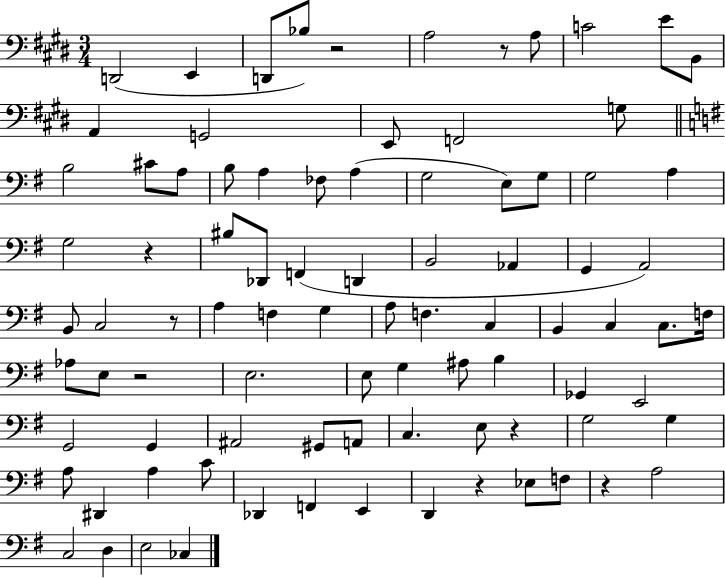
D2/h E2/q D2/e Bb3/e R/h A3/h R/e A3/e C4/h E4/e B2/e A2/q G2/h E2/e F2/h G3/e B3/h C#4/e A3/e B3/e A3/q Fb3/e A3/q G3/h E3/e G3/e G3/h A3/q G3/h R/q B#3/e Db2/e F2/q D2/q B2/h Ab2/q G2/q A2/h B2/e C3/h R/e A3/q F3/q G3/q A3/e F3/q. C3/q B2/q C3/q C3/e. F3/s Ab3/e E3/e R/h E3/h. E3/e G3/q A#3/e B3/q Gb2/q E2/h G2/h G2/q A#2/h G#2/e A2/e C3/q. E3/e R/q G3/h G3/q A3/e D#2/q A3/q C4/e Db2/q F2/q E2/q D2/q R/q Eb3/e F3/e R/q A3/h C3/h D3/q E3/h Cb3/q